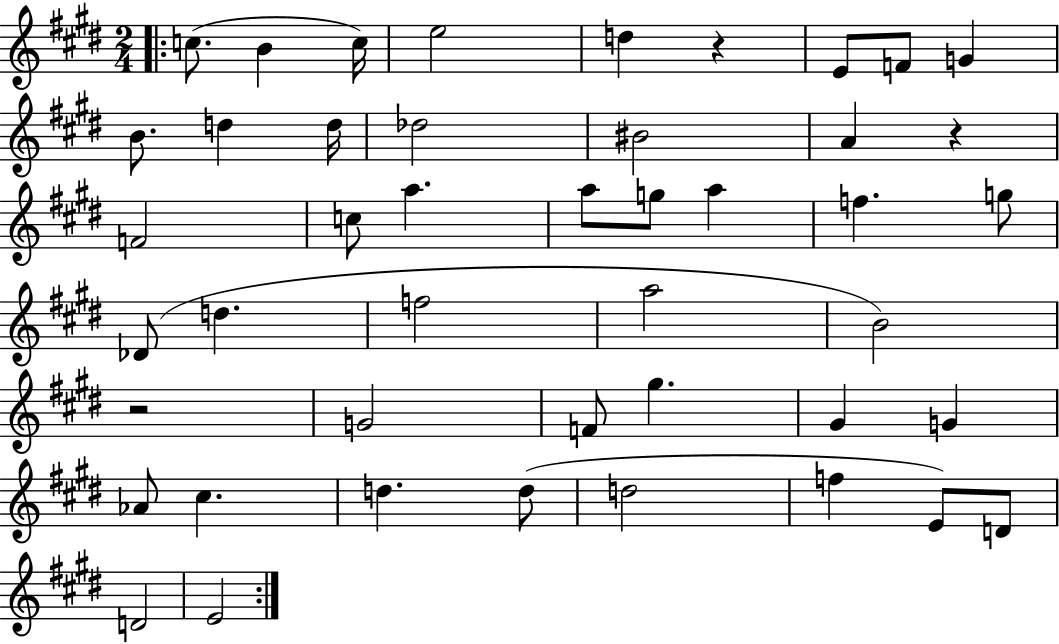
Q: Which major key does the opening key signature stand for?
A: E major